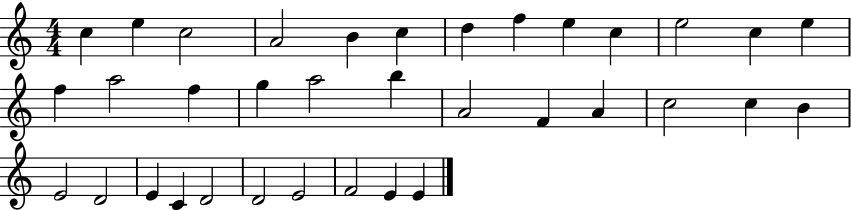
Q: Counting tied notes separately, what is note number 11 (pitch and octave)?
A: E5